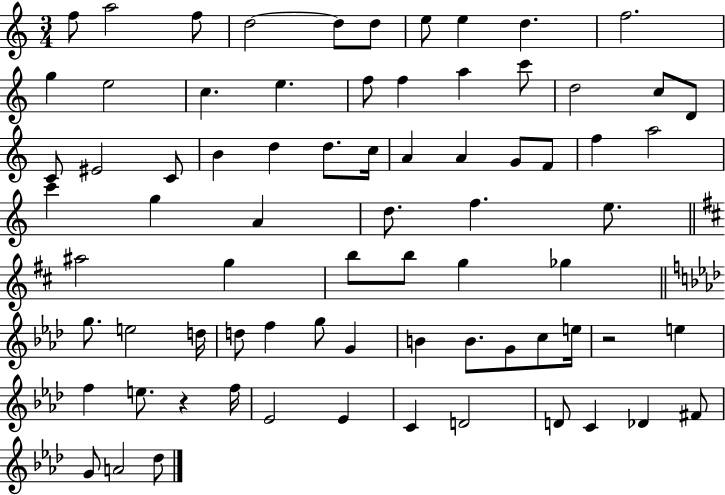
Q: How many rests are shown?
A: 2